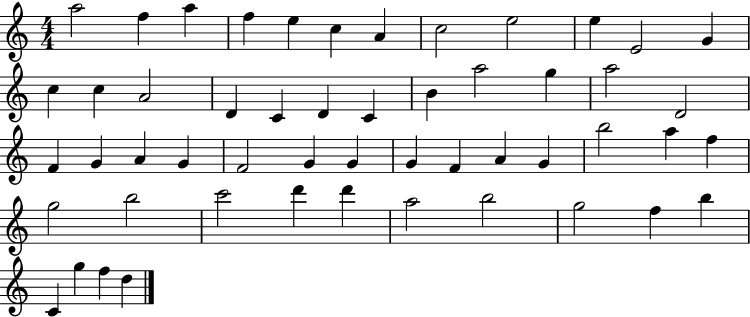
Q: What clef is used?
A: treble